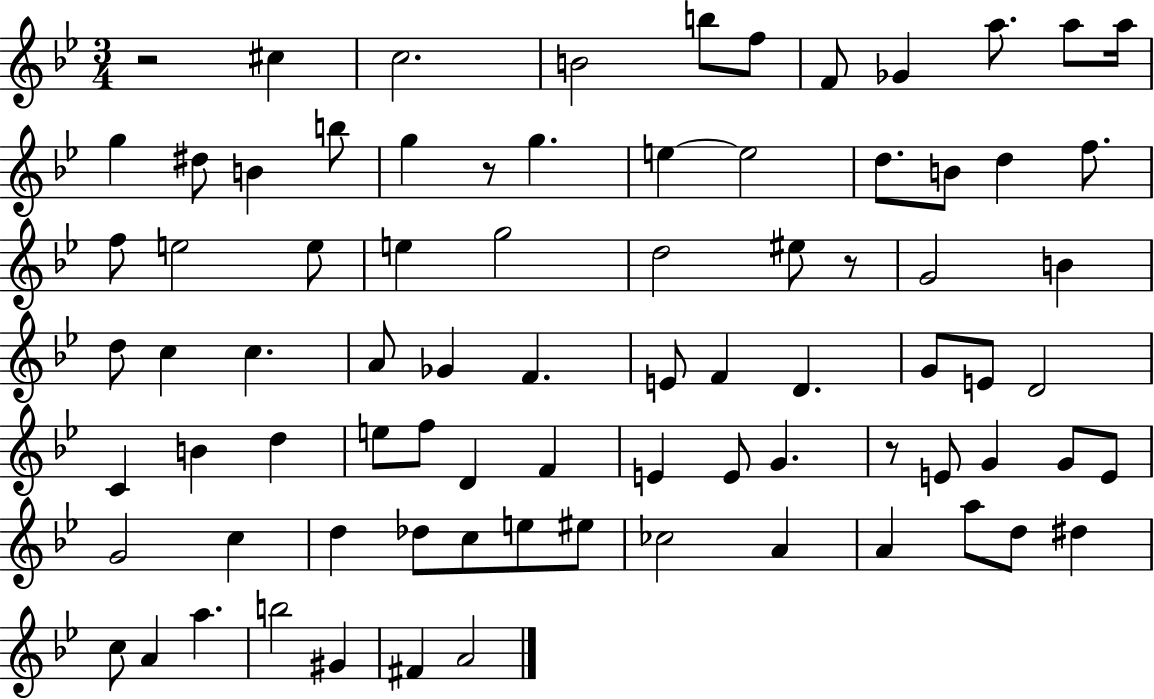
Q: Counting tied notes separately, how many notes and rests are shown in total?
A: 81